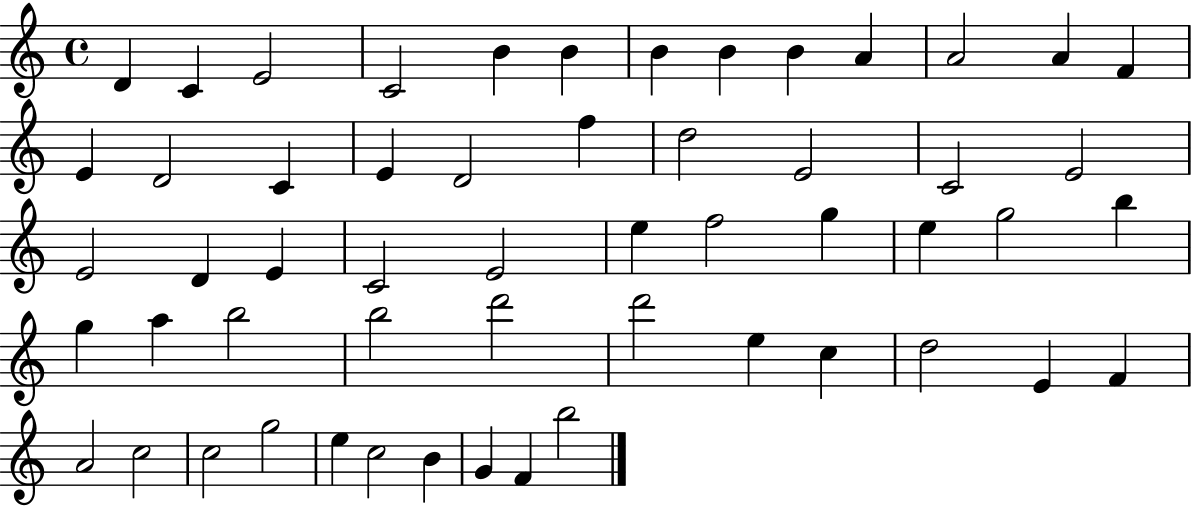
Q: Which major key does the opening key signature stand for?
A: C major